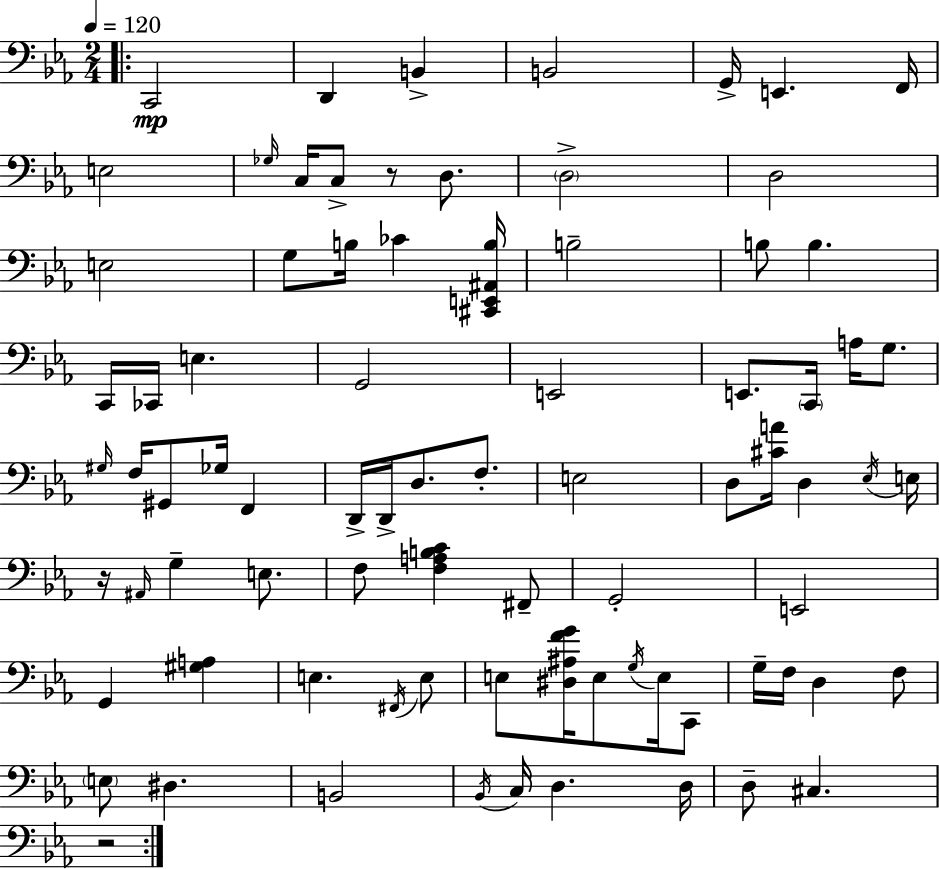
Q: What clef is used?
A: bass